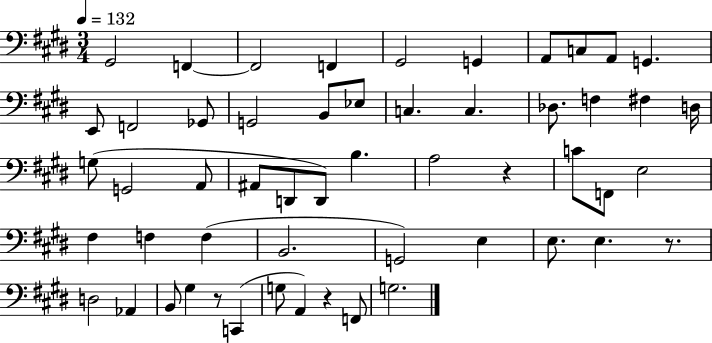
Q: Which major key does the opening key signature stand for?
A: E major